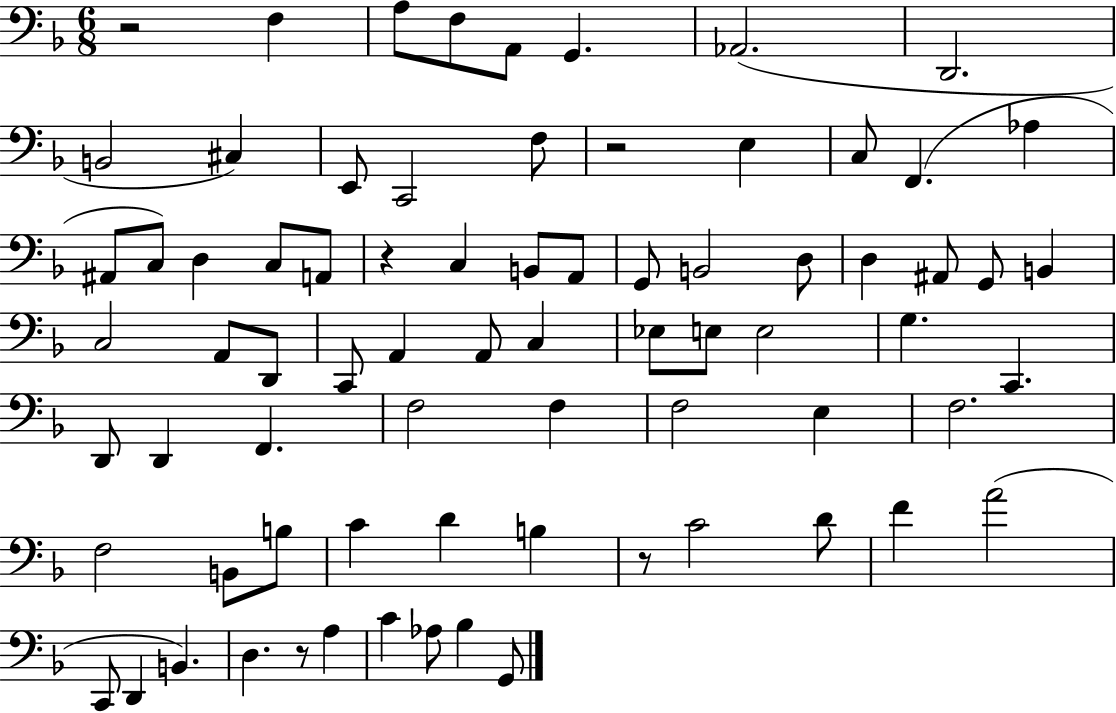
X:1
T:
M:6/8
L:1/8
K:F clef=bass
z4 F,2 | A, F, A,, G,,3 | (_A,,6 | D,,6 |
=B,,4 ^C,2) | E,, C,,4 F, | z4 E,2 | C, (F,,3 _A,2 |
^A,, C,) D,2 C, =A,, | z2 C,2 =B,, A,, | G,, =B,,4 D, | D,2 ^A,, G,, =B,,2 |
C,4 A,, D,, | C,, A,,2 A,, C,2 | _E, =E, =E,4 | G,3 C,,3 |
D,, D,,2 F,,3 | F,4 F,2 | F,4 E,2 | F,6 |
F,4 =B,, =B, | C2 D2 =B,2 | z C4 D | F2 (A4 |
C,, D,,2 =B,,3) | D,3 z A,2 | C2 _A, B,2 G,, |]